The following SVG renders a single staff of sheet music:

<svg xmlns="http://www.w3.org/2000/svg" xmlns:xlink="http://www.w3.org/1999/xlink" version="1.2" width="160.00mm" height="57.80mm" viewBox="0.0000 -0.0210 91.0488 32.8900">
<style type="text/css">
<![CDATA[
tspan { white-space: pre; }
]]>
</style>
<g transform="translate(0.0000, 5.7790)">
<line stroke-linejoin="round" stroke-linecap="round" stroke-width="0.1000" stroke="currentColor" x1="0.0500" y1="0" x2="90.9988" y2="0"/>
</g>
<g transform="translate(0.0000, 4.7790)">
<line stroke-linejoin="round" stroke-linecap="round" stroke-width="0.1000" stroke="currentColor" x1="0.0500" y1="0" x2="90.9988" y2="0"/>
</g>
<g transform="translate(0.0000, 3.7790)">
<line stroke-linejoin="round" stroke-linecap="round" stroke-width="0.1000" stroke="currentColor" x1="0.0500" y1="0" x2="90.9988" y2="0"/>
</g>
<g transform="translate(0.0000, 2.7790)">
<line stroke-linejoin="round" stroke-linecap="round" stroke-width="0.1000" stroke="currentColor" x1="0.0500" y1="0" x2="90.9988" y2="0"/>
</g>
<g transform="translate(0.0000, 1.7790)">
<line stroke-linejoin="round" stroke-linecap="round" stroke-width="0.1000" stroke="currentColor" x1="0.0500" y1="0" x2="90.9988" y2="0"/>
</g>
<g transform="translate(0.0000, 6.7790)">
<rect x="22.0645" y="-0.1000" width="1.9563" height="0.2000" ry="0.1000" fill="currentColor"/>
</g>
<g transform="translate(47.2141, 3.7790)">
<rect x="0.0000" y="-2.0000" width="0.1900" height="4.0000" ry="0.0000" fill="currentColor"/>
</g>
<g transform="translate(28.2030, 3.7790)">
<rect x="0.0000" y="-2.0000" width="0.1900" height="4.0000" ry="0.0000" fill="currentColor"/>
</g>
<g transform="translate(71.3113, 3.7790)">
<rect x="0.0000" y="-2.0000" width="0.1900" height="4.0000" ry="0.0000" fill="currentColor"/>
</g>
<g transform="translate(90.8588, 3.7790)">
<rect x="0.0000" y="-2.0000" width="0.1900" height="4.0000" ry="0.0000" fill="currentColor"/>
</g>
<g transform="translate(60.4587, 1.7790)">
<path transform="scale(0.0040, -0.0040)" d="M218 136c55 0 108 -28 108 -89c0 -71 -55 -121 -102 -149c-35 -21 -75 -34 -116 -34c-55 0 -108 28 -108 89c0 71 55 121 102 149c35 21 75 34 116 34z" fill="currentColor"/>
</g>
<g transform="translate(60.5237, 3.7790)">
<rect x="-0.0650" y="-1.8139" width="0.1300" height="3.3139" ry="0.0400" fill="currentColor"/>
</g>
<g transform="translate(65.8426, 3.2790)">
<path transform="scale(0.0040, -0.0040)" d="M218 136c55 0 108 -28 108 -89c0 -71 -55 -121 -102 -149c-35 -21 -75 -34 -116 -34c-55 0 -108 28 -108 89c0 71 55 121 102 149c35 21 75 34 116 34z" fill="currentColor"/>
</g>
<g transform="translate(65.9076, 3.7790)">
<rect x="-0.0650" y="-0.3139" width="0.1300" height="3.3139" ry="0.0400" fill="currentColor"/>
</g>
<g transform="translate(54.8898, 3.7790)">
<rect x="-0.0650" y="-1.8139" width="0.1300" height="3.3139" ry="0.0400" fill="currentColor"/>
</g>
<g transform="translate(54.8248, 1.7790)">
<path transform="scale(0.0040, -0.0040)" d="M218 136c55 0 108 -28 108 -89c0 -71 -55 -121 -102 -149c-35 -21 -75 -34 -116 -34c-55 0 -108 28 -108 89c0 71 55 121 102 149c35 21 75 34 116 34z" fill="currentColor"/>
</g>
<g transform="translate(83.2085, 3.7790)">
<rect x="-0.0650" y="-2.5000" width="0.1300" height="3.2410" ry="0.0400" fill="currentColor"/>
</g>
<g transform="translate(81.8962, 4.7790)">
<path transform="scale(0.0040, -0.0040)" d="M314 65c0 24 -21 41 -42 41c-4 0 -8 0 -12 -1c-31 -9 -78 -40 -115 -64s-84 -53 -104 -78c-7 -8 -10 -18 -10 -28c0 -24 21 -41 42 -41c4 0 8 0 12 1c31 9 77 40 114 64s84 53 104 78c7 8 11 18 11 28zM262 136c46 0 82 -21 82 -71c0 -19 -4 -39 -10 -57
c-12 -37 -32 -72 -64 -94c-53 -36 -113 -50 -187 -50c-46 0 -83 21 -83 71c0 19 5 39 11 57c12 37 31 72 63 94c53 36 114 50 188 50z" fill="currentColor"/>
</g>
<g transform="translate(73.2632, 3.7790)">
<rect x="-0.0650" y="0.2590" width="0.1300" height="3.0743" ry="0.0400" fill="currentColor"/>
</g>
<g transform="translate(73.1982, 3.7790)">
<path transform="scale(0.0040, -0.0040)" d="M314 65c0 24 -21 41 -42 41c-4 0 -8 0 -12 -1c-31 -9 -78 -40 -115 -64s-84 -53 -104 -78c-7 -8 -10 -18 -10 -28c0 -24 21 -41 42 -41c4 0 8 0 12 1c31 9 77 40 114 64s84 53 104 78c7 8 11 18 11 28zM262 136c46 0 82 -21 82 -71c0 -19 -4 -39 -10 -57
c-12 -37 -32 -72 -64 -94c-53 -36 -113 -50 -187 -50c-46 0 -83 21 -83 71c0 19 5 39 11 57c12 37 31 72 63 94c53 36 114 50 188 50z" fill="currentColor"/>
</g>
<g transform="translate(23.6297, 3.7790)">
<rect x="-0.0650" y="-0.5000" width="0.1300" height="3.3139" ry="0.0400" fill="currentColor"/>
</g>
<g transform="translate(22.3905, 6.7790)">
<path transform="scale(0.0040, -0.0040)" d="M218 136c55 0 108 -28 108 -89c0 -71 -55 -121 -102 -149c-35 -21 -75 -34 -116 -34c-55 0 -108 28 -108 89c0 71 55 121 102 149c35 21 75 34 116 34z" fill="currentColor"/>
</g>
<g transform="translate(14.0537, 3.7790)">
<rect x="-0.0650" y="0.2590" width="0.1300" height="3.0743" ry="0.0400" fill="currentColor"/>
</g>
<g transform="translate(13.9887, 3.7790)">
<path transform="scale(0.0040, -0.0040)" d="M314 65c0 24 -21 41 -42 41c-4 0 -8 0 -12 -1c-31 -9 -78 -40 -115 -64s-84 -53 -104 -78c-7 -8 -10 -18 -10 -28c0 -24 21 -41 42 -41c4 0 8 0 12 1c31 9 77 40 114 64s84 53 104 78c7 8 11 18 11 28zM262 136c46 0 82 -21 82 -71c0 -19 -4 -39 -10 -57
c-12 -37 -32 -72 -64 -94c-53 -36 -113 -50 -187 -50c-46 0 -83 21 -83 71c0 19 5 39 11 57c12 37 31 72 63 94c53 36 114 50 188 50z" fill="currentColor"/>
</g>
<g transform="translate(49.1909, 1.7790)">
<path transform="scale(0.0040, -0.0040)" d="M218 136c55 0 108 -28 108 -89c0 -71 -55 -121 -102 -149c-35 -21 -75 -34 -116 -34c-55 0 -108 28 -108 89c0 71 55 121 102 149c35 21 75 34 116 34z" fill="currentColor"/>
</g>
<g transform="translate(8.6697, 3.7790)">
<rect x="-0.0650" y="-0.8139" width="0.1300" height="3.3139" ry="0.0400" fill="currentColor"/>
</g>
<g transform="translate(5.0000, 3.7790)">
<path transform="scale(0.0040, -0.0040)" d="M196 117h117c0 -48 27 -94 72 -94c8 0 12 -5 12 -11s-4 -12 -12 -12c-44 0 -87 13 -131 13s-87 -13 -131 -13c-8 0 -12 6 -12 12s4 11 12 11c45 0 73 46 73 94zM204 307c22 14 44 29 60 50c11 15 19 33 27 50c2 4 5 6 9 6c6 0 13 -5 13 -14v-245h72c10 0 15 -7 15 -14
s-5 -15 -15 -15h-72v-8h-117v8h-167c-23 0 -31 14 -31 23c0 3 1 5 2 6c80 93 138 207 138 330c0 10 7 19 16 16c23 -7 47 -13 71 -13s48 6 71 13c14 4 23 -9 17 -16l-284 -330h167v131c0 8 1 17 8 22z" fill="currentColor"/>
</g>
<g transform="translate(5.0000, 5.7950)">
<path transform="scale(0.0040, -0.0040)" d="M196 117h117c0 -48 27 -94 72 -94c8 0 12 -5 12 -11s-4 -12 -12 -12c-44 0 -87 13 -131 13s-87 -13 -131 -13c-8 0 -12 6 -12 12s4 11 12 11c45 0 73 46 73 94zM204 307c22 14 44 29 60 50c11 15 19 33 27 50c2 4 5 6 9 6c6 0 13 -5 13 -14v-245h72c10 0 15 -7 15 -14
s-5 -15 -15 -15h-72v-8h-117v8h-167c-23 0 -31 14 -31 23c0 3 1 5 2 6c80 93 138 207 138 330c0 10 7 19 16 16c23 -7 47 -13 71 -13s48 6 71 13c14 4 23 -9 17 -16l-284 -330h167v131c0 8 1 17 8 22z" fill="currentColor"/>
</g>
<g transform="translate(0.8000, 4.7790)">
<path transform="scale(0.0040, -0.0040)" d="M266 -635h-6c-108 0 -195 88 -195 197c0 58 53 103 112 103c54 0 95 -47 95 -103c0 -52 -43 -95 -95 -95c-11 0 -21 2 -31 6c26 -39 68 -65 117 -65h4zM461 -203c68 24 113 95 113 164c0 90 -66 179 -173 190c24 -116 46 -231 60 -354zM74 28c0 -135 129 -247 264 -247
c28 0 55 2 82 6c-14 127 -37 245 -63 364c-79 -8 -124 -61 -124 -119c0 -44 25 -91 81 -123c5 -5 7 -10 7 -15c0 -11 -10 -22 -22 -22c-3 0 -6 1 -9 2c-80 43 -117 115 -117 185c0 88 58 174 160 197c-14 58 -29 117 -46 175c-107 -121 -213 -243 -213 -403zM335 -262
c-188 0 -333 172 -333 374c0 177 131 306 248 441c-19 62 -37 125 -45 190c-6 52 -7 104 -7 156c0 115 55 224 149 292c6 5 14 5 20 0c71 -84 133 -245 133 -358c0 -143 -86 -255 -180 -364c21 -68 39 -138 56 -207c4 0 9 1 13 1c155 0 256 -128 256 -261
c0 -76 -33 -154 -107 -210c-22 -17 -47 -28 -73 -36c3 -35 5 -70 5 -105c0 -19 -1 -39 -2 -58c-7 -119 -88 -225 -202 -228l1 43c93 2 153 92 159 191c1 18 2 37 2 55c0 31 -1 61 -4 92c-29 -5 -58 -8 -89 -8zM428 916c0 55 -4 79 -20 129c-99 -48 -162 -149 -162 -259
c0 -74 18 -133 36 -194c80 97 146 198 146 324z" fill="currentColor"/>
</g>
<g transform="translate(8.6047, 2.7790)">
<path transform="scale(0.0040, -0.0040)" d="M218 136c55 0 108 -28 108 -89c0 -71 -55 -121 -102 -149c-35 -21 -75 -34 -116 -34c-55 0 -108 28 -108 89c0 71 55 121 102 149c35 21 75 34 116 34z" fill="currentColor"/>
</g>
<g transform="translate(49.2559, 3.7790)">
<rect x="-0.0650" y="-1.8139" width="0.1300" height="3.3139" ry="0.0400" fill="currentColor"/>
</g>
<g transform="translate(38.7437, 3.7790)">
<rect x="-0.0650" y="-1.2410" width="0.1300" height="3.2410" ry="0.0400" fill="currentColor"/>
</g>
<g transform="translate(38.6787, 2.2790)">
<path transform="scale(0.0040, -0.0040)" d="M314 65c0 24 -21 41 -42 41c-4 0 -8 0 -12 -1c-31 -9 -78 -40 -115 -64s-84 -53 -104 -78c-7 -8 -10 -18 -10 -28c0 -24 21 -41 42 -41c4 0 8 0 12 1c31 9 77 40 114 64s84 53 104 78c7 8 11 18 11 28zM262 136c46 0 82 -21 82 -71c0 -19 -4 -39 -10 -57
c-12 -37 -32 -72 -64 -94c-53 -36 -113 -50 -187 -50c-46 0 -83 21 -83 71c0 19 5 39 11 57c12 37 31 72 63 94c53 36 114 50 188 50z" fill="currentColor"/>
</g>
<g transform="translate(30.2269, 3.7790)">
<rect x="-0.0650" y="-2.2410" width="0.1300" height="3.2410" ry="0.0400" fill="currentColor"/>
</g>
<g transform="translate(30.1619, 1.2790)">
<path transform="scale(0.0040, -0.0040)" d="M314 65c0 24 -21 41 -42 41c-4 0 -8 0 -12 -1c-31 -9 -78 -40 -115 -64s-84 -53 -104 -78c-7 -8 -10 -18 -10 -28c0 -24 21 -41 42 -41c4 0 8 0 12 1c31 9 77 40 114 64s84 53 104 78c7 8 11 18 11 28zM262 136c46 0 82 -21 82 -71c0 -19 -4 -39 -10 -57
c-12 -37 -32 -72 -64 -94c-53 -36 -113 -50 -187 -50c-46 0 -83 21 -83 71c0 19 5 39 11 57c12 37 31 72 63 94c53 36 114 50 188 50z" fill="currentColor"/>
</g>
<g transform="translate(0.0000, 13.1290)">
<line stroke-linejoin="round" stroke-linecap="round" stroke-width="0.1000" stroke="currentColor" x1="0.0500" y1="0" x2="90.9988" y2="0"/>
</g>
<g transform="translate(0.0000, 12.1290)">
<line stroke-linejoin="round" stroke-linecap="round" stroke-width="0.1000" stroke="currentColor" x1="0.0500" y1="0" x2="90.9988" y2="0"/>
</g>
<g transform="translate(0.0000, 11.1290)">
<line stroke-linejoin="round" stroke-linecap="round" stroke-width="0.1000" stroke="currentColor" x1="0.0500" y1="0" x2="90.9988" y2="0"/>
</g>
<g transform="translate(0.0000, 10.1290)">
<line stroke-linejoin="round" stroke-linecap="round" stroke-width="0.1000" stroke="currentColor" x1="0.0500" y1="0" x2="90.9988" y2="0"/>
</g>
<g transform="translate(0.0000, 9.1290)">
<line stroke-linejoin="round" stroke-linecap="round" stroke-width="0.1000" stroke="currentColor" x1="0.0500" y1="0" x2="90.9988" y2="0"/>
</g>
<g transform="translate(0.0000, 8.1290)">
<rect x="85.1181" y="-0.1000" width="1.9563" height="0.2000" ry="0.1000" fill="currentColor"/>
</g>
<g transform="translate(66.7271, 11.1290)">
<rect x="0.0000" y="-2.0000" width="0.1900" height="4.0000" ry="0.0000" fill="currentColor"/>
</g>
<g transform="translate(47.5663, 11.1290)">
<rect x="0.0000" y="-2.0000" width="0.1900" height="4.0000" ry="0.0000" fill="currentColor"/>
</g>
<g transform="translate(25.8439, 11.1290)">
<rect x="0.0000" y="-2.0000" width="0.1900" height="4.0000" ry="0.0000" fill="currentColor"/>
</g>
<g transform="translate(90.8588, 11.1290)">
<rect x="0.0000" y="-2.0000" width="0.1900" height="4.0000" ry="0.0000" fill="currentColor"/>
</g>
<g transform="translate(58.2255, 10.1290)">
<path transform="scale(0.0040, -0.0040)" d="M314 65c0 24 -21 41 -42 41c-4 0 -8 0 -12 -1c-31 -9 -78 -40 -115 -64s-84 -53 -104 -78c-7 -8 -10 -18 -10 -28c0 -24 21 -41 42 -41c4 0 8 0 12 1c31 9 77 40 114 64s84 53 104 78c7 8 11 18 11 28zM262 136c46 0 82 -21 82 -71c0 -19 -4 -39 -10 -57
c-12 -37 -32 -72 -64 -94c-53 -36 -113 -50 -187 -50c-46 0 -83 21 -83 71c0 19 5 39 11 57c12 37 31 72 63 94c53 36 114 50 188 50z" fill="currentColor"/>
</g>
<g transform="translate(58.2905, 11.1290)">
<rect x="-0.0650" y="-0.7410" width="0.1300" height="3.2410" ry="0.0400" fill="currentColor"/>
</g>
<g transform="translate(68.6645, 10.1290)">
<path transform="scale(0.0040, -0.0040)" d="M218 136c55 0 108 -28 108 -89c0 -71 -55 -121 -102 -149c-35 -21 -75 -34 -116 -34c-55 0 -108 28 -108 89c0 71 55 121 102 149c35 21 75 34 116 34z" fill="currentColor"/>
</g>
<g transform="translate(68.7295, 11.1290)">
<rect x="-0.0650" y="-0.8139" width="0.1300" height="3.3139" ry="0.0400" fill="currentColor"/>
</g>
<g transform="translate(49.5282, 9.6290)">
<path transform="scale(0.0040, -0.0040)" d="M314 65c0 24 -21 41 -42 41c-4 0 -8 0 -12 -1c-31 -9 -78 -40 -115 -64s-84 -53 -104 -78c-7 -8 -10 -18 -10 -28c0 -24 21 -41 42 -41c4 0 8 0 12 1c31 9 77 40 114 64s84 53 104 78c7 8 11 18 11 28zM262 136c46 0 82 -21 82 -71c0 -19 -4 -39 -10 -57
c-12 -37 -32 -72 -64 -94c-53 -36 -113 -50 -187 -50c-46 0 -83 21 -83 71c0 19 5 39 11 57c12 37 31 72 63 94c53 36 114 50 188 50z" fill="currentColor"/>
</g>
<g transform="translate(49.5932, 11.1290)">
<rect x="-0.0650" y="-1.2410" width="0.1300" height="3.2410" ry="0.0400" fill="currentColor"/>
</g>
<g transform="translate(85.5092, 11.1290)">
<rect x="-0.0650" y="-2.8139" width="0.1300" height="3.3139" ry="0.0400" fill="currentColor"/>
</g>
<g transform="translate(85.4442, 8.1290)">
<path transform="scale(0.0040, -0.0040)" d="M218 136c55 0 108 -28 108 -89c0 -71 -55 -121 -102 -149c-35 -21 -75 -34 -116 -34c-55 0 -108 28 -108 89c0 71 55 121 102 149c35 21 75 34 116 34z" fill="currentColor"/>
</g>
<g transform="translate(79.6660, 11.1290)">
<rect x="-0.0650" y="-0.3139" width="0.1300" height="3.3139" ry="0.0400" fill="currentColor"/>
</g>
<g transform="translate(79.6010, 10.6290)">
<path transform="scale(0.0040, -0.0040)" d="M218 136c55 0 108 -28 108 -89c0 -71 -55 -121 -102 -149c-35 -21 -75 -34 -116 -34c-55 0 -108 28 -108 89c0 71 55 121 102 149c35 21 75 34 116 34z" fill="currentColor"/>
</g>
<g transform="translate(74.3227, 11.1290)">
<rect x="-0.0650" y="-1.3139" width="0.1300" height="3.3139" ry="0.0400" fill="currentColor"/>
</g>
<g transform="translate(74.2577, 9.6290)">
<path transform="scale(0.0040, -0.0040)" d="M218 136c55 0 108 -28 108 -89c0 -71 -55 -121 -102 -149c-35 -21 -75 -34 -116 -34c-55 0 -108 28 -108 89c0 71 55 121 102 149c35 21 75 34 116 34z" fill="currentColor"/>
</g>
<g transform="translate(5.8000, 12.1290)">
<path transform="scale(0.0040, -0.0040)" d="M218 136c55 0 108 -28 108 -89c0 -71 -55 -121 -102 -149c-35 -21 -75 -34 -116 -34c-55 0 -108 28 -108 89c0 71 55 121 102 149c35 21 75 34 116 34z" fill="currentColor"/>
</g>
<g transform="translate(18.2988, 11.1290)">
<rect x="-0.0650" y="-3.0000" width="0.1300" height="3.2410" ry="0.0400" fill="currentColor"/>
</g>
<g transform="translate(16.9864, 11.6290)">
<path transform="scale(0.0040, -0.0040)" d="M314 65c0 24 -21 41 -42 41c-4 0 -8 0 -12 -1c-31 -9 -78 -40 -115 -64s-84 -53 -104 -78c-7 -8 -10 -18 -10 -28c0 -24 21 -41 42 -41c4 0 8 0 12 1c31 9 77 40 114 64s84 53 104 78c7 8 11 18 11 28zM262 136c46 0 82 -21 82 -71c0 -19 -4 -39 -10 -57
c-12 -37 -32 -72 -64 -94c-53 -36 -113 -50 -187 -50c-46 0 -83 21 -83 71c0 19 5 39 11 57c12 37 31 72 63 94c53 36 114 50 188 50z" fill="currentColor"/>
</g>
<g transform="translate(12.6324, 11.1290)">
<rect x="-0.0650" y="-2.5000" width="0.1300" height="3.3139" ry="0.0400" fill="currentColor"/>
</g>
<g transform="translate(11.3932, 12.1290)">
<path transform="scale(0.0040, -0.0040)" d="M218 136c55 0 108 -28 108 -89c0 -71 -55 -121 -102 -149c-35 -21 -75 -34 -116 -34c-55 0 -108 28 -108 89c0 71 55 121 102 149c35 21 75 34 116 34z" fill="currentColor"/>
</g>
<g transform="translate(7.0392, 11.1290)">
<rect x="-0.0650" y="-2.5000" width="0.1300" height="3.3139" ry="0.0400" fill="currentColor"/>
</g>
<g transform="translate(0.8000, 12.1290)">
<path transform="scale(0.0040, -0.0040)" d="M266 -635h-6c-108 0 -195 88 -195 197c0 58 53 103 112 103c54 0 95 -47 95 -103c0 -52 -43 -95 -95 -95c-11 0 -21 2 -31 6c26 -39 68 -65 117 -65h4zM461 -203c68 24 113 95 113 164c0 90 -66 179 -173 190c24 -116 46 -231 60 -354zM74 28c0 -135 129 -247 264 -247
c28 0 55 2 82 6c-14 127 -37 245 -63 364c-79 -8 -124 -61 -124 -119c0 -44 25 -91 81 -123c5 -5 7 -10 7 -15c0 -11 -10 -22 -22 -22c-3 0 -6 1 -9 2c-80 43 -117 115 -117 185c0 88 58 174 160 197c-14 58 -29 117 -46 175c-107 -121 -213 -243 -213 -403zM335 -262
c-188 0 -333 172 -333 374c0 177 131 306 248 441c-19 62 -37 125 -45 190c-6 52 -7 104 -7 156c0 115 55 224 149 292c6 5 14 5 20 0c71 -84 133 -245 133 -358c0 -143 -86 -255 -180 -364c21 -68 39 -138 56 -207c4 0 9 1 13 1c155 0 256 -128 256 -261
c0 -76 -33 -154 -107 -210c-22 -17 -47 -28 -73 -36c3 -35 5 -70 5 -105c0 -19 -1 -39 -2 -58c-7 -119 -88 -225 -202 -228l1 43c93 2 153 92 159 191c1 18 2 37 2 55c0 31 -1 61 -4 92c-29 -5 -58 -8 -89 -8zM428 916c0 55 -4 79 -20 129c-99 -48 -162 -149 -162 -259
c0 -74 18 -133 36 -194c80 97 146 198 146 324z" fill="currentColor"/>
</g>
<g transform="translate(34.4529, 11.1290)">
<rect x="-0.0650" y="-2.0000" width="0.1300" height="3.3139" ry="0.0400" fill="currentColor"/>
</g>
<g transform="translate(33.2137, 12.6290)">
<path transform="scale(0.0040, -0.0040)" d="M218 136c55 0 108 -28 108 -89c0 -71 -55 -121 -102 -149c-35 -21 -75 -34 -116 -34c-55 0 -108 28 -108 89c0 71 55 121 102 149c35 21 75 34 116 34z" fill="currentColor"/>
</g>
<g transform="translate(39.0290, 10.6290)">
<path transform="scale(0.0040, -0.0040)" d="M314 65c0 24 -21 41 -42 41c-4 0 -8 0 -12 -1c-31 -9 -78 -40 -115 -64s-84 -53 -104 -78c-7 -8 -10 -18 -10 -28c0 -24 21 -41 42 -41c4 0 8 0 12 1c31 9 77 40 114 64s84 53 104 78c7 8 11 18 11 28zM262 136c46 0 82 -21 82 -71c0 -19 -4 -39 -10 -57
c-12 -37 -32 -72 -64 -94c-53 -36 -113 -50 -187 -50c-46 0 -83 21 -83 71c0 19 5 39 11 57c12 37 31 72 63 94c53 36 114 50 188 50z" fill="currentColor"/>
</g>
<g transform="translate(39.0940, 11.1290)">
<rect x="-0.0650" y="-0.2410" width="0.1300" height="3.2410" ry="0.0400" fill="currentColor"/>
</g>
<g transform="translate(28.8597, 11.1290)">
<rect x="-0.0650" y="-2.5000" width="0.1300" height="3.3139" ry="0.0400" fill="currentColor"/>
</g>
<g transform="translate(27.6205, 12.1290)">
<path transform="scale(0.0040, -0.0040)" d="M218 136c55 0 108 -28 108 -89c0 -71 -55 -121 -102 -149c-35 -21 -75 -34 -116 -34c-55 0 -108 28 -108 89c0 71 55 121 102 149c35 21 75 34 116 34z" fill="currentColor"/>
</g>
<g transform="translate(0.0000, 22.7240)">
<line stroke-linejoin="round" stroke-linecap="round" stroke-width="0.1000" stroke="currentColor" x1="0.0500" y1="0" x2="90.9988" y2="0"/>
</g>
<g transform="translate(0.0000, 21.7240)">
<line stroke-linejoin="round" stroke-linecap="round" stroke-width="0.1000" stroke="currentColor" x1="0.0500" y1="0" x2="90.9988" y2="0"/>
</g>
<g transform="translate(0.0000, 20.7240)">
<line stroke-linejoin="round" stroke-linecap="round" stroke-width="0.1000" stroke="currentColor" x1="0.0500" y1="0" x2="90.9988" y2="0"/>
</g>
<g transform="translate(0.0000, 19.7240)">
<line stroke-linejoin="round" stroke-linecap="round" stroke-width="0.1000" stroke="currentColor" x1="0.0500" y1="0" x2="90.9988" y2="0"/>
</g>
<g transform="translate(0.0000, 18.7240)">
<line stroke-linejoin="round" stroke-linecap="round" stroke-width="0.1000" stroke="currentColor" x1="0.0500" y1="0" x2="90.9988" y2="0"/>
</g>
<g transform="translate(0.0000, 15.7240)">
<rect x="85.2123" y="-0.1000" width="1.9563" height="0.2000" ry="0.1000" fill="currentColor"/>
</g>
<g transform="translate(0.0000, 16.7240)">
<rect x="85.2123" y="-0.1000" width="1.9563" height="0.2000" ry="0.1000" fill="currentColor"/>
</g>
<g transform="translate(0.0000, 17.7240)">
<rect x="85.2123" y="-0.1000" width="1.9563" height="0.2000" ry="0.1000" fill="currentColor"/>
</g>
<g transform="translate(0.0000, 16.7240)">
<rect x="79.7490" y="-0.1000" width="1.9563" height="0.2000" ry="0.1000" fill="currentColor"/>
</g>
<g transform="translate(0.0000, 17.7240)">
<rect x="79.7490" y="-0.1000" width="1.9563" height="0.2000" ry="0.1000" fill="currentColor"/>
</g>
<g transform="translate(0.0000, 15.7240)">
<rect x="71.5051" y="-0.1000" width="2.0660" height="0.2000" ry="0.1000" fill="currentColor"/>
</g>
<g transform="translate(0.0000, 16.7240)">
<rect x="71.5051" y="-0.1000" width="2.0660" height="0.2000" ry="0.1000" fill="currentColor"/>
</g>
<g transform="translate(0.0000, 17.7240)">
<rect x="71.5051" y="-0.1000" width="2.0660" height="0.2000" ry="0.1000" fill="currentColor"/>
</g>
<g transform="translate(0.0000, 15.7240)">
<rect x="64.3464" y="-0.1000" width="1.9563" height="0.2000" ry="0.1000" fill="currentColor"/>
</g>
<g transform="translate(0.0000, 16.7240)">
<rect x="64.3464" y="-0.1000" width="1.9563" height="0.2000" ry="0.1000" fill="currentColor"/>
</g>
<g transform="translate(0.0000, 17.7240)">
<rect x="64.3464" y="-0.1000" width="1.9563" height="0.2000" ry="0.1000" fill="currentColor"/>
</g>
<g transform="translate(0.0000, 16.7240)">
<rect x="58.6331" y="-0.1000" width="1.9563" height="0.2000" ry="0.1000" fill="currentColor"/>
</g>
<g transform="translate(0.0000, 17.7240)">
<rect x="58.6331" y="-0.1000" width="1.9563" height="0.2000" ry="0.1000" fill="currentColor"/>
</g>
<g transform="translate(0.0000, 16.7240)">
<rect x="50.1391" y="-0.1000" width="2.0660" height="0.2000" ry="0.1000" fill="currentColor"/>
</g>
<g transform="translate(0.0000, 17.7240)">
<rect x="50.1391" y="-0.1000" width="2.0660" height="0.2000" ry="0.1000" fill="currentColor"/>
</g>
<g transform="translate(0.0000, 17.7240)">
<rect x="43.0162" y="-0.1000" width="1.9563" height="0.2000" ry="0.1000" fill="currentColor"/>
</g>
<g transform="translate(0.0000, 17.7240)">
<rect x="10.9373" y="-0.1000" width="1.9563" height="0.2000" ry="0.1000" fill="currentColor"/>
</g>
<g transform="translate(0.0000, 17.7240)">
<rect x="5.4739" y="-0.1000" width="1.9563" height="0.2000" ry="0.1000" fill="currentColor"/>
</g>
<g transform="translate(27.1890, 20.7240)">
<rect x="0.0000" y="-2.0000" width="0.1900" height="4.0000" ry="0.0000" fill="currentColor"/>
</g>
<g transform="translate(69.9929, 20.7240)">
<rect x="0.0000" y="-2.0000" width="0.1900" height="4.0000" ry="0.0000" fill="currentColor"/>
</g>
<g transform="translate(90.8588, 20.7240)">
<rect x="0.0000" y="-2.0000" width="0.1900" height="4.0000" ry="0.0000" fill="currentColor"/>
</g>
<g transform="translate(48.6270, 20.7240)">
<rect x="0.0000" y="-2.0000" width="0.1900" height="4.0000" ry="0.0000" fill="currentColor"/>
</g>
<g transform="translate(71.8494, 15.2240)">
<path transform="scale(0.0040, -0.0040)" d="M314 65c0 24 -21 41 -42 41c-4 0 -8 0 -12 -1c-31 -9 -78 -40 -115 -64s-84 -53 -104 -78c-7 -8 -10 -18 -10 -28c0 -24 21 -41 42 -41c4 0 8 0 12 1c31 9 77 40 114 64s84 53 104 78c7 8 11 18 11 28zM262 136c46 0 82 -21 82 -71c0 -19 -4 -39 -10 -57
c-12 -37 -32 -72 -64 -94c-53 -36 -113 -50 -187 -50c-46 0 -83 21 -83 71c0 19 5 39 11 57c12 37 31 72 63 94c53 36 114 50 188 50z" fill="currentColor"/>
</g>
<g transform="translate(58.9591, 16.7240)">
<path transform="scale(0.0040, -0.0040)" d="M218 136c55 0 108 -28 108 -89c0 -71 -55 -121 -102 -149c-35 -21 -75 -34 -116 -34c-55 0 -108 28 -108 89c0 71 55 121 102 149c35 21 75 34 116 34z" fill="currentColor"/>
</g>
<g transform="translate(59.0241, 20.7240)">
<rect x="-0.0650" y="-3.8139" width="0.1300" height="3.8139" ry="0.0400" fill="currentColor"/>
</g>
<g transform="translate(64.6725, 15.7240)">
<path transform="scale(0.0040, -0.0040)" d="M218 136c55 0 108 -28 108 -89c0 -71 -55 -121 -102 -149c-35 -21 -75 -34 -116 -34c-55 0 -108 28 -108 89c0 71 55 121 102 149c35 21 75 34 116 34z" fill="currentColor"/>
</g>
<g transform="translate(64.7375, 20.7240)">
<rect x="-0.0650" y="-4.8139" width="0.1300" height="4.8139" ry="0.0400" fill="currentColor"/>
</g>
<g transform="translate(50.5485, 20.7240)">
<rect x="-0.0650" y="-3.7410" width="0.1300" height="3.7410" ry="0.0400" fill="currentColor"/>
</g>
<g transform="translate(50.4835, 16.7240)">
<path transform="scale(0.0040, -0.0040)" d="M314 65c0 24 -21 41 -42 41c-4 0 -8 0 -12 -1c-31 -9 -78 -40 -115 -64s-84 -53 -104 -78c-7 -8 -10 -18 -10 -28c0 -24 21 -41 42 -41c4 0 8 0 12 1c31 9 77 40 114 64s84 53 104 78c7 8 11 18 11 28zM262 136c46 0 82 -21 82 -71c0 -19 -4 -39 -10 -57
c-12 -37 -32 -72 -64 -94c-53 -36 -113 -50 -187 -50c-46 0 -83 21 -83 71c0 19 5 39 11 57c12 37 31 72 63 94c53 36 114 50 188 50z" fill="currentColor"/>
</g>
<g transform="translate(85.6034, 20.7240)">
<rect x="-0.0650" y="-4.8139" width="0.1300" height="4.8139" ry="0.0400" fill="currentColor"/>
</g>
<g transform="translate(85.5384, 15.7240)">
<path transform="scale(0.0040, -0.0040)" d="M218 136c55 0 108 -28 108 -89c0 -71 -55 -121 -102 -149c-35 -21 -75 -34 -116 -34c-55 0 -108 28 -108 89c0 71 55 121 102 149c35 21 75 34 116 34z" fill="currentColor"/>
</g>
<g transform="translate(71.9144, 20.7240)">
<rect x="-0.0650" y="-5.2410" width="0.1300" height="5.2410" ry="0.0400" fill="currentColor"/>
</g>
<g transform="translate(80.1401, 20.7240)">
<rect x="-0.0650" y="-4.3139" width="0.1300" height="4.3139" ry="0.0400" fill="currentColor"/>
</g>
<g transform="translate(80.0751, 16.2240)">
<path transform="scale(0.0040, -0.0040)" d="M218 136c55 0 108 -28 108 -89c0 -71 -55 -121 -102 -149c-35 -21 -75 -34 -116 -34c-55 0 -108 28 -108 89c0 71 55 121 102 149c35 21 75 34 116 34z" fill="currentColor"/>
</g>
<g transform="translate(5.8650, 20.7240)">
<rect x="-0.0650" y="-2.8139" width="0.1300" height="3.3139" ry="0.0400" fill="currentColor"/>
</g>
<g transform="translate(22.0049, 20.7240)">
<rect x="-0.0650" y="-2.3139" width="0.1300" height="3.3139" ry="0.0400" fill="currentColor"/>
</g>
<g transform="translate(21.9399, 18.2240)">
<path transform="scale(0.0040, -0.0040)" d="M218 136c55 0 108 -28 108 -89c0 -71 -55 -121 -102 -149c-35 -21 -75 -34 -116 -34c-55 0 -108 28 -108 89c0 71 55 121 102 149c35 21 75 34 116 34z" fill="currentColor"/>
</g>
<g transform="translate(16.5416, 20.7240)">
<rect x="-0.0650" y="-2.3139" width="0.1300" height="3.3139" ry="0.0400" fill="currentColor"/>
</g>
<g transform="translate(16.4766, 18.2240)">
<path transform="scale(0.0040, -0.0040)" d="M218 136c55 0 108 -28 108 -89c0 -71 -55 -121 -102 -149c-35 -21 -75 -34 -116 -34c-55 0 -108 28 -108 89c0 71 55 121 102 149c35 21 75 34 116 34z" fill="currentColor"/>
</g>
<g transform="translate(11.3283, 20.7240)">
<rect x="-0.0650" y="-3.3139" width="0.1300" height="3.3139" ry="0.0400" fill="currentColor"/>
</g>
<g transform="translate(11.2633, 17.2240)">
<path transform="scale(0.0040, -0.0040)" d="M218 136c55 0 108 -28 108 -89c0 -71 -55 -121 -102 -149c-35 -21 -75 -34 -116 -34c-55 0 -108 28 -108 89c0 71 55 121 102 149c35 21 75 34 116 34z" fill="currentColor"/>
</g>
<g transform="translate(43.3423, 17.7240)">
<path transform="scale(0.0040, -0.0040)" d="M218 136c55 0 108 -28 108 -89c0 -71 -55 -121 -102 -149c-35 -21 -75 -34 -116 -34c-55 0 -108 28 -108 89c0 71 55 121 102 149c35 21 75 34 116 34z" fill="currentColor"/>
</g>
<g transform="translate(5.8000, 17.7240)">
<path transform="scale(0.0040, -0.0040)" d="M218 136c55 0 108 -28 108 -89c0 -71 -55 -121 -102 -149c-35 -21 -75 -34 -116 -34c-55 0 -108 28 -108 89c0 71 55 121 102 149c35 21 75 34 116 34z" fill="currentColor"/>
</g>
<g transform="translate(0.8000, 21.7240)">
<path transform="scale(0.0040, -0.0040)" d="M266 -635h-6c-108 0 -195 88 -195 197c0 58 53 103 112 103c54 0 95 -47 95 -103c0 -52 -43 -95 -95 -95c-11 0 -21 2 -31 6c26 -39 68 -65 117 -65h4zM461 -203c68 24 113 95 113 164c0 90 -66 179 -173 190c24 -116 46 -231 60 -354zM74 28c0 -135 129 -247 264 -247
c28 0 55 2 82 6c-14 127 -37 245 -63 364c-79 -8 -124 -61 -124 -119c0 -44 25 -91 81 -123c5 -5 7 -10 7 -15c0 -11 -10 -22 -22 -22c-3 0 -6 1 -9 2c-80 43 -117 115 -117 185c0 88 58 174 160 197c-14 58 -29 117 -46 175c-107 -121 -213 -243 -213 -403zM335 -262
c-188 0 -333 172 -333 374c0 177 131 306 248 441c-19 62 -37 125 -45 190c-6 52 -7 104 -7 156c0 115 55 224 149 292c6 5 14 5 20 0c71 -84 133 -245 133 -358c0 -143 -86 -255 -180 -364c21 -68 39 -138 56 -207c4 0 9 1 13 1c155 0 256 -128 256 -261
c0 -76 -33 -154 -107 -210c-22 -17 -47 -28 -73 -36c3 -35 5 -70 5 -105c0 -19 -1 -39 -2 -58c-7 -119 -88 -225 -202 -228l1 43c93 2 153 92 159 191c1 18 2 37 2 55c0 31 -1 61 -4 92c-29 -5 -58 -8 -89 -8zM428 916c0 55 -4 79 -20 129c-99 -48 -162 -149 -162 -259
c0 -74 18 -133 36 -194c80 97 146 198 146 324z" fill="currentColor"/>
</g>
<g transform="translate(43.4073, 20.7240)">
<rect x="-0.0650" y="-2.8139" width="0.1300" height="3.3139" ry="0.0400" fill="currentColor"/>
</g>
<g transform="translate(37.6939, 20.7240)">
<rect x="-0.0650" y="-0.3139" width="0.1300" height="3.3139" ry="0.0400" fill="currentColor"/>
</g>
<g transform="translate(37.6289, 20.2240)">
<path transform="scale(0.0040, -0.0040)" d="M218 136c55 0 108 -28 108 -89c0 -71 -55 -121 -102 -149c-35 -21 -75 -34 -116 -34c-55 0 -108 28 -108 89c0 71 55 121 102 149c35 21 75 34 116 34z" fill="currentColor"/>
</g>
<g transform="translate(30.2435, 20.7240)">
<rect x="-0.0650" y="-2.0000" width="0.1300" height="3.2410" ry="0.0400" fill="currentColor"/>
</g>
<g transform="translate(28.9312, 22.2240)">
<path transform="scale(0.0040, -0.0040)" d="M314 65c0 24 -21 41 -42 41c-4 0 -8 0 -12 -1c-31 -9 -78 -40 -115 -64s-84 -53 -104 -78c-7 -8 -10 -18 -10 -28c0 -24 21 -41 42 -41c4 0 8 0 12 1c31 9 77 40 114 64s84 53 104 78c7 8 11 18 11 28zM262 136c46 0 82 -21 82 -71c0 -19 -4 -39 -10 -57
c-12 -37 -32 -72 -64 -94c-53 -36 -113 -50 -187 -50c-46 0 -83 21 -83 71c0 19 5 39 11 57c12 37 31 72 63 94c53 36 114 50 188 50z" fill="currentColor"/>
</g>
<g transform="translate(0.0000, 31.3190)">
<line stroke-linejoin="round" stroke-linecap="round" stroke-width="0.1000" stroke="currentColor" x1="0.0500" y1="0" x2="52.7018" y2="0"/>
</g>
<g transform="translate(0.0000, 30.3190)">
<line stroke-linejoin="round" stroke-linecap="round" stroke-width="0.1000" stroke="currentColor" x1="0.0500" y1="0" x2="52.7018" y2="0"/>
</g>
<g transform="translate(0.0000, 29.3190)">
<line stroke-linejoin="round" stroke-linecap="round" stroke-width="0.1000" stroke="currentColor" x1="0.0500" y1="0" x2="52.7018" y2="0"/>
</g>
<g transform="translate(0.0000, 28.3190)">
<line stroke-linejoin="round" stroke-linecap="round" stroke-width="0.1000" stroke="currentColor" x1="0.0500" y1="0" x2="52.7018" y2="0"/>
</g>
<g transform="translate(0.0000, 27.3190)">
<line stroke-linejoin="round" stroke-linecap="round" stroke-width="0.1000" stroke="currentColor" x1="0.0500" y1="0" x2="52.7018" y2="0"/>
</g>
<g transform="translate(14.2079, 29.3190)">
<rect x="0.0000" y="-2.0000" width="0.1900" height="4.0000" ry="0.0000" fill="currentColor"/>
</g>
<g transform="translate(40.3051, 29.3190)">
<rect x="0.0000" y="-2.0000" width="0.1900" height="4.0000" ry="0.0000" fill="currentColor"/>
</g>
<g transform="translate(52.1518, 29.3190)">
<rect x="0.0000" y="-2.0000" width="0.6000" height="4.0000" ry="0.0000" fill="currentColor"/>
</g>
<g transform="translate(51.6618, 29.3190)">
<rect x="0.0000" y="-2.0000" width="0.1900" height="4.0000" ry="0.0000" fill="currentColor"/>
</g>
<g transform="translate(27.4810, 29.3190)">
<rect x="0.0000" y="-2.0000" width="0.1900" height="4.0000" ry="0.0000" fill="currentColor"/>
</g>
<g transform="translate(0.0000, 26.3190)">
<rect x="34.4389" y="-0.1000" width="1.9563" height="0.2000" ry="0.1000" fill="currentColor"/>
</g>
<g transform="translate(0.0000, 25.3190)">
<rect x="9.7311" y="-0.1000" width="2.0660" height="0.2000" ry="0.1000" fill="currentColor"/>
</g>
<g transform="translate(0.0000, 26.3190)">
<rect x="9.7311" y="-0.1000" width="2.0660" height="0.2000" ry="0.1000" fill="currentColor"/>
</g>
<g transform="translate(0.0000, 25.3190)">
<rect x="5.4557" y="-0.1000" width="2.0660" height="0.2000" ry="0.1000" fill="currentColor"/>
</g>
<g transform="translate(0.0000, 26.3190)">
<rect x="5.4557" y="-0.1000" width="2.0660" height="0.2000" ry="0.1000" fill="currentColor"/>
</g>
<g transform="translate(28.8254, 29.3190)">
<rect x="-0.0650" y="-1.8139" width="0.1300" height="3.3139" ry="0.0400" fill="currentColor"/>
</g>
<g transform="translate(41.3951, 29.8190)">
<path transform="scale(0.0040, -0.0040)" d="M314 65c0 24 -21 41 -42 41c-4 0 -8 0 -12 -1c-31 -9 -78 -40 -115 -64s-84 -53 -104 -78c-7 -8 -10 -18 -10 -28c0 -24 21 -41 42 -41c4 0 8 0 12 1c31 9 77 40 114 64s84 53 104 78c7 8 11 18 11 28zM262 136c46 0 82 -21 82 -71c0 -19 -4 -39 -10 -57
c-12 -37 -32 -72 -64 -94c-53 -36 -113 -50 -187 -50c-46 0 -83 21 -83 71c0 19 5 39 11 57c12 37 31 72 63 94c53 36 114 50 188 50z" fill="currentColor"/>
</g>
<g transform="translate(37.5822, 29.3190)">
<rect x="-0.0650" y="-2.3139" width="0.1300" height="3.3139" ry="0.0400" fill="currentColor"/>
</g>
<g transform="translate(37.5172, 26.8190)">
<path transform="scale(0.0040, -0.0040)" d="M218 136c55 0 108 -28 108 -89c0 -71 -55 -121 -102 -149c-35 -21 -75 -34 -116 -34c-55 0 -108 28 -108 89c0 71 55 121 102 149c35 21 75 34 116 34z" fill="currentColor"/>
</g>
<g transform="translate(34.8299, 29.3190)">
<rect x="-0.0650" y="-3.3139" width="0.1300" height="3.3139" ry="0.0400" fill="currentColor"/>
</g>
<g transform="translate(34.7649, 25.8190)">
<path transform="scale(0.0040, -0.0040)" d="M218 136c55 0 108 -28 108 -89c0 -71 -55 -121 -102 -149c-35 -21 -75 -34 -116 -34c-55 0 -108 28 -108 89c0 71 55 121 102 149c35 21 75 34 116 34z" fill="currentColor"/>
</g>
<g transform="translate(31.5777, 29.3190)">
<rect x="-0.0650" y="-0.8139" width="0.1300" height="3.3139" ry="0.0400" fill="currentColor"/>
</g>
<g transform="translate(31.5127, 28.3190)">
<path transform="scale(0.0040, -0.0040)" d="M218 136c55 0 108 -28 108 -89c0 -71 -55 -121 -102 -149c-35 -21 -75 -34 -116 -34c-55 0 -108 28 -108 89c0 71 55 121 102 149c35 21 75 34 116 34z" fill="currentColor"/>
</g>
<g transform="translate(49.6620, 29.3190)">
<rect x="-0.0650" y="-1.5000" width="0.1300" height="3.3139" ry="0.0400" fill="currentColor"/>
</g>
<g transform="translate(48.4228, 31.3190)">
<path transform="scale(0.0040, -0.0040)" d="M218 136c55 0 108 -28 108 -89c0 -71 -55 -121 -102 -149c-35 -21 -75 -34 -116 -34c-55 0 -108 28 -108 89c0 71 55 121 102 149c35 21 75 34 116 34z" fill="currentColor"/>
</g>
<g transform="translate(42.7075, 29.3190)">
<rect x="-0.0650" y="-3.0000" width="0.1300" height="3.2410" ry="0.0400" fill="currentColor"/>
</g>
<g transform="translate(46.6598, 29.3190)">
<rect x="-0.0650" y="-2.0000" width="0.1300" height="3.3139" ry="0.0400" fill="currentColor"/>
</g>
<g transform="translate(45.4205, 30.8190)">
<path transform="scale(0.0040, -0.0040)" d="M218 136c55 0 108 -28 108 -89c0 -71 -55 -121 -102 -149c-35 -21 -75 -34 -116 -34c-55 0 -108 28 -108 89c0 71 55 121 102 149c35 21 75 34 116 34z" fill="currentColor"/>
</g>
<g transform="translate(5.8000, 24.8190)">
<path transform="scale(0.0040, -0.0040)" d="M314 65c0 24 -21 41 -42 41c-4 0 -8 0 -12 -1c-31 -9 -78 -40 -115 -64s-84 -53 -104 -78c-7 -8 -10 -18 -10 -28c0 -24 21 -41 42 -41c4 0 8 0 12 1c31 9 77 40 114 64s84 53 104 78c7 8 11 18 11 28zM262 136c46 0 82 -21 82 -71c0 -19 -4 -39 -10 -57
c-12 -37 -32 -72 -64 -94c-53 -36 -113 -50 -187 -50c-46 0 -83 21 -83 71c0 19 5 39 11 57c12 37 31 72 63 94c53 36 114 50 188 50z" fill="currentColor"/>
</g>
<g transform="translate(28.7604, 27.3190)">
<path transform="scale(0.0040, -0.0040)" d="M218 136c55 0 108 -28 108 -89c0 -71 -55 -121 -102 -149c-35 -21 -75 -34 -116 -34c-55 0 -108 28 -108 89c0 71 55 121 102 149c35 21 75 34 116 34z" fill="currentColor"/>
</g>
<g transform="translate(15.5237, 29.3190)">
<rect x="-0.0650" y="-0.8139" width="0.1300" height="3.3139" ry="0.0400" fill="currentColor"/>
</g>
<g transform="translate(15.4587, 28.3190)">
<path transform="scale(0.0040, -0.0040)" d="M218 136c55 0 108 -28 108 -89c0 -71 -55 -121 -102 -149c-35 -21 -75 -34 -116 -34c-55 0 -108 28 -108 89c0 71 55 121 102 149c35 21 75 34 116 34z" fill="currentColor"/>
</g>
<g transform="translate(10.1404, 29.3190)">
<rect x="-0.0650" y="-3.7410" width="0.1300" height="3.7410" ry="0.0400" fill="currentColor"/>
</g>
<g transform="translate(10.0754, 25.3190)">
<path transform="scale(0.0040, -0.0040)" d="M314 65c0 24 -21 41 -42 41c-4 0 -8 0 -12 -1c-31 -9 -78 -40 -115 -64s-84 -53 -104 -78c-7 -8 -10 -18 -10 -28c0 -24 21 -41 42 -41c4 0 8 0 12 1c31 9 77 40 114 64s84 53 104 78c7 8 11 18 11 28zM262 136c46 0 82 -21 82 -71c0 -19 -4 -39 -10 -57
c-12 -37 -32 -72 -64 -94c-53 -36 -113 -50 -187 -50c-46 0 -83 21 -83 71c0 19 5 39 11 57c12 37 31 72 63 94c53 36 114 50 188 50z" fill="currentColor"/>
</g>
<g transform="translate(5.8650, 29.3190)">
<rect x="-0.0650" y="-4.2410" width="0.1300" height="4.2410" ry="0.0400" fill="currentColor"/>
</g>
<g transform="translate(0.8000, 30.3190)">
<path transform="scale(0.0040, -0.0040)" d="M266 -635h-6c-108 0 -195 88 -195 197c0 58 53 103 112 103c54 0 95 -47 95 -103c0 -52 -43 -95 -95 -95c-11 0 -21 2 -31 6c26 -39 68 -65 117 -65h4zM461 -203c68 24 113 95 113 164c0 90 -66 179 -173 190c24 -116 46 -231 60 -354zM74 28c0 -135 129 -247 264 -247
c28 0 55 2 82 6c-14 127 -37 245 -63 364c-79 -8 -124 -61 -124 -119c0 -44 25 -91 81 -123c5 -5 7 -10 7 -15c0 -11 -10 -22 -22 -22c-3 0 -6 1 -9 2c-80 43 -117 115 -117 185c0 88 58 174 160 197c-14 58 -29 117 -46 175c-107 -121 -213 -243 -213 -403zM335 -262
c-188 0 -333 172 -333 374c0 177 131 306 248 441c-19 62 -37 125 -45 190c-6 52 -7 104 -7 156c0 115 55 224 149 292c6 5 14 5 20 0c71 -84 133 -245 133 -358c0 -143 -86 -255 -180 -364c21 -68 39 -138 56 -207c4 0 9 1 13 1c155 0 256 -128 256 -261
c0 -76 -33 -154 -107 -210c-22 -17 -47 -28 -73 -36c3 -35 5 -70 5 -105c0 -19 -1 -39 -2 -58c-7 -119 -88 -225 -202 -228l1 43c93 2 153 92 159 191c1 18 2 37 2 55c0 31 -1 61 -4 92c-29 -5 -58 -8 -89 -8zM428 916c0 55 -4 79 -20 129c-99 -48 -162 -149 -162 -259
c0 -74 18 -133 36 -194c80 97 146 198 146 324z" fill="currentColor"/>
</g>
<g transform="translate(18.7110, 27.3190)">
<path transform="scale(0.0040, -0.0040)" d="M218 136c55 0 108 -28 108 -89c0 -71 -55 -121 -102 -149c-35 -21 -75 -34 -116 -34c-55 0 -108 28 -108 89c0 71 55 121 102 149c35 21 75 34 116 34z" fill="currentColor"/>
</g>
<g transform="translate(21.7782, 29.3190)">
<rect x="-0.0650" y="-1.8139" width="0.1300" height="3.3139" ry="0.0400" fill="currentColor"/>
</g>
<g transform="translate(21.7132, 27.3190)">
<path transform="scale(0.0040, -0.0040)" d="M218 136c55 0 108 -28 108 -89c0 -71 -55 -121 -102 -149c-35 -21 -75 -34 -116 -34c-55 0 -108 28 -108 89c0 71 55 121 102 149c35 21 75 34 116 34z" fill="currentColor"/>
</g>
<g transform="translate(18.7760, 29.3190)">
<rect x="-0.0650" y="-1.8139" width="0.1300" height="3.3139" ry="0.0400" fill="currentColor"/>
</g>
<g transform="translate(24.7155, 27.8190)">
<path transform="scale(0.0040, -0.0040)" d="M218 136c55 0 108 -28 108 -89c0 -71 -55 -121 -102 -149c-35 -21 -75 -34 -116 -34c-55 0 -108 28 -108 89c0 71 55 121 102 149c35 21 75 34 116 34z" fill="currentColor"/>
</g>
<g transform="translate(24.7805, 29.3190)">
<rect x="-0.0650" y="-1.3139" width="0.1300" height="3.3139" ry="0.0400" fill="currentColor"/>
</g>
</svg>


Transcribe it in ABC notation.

X:1
T:
M:4/4
L:1/8
K:C
d2 B4 C2 | g4 e4 | f2 f2 f2 c2 | B4 G4 |
G2 G2 A4 | G2 F2 c4 | e4 d4 | d2 e2 c2 a2 |
a2 b2 g2 g2 | F4 c2 a2 | c'4 c'2 e'2 | f'4 d'2 e'2 |
d'4 c'4 | d2 f2 f2 e2 | f2 d2 b2 g2 | A4 F2 E2 |]